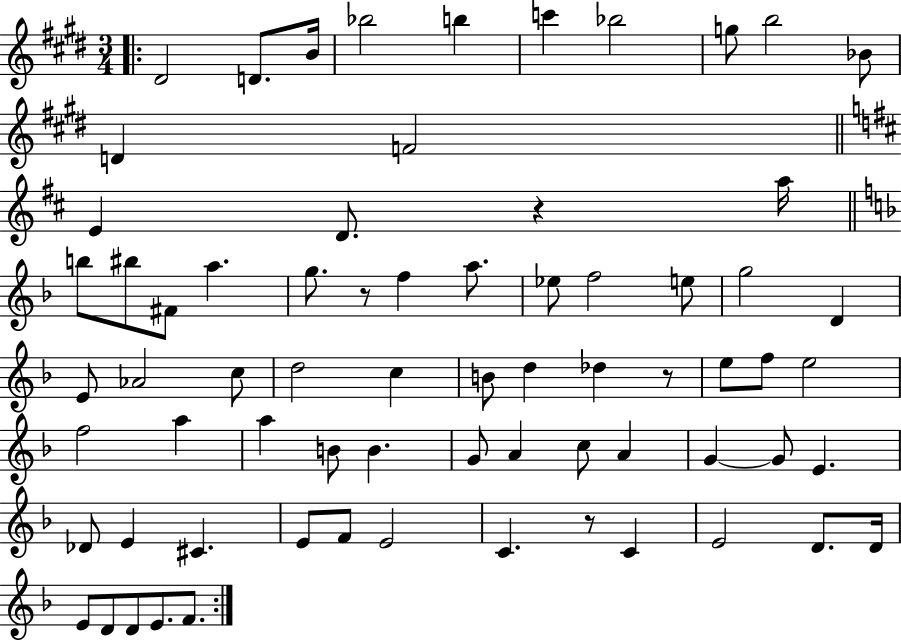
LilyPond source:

{
  \clef treble
  \numericTimeSignature
  \time 3/4
  \key e \major
  \repeat volta 2 { \bar ".|:" dis'2 d'8. b'16 | bes''2 b''4 | c'''4 bes''2 | g''8 b''2 bes'8 | \break d'4 f'2 | \bar "||" \break \key d \major e'4 d'8. r4 a''16 | \bar "||" \break \key f \major b''8 bis''8 fis'8 a''4. | g''8. r8 f''4 a''8. | ees''8 f''2 e''8 | g''2 d'4 | \break e'8 aes'2 c''8 | d''2 c''4 | b'8 d''4 des''4 r8 | e''8 f''8 e''2 | \break f''2 a''4 | a''4 b'8 b'4. | g'8 a'4 c''8 a'4 | g'4~ g'8 e'4. | \break des'8 e'4 cis'4. | e'8 f'8 e'2 | c'4. r8 c'4 | e'2 d'8. d'16 | \break e'8 d'8 d'8 e'8. f'8. | }
}